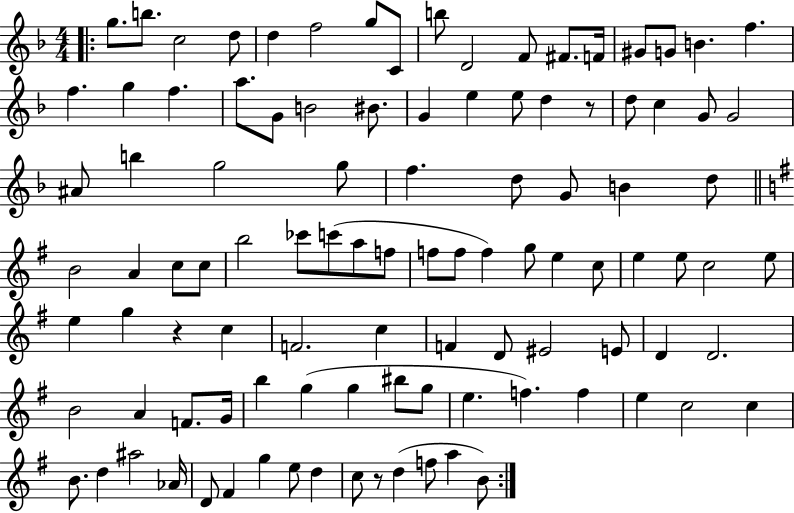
G5/e. B5/e. C5/h D5/e D5/q F5/h G5/e C4/e B5/e D4/h F4/e F#4/e. F4/s G#4/e G4/e B4/q. F5/q. F5/q. G5/q F5/q. A5/e. G4/e B4/h B#4/e. G4/q E5/q E5/e D5/q R/e D5/e C5/q G4/e G4/h A#4/e B5/q G5/h G5/e F5/q. D5/e G4/e B4/q D5/e B4/h A4/q C5/e C5/e B5/h Cb6/e C6/e A5/e F5/e F5/e F5/e F5/q G5/e E5/q C5/e E5/q E5/e C5/h E5/e E5/q G5/q R/q C5/q F4/h. C5/q F4/q D4/e E#4/h E4/e D4/q D4/h. B4/h A4/q F4/e. G4/s B5/q G5/q G5/q B#5/e G5/e E5/q. F5/q. F5/q E5/q C5/h C5/q B4/e. D5/q A#5/h Ab4/s D4/e F#4/q G5/q E5/e D5/q C5/e R/e D5/q F5/e A5/q B4/e